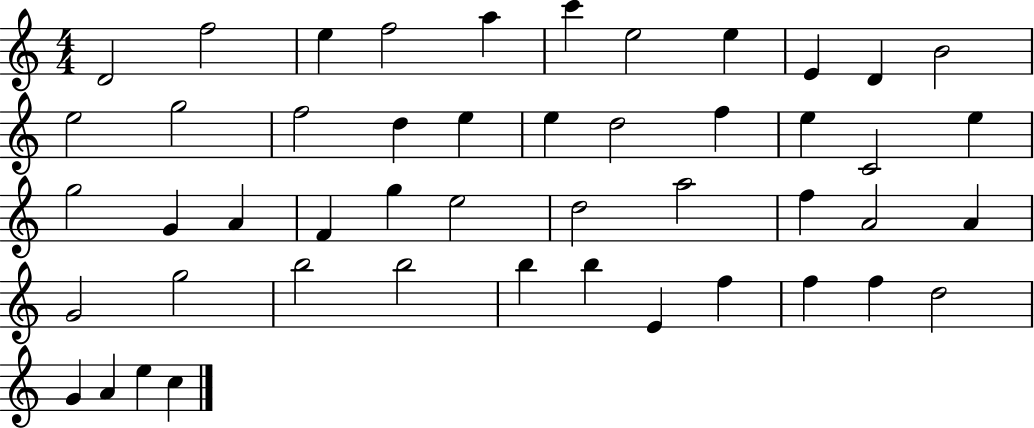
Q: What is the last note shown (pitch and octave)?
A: C5